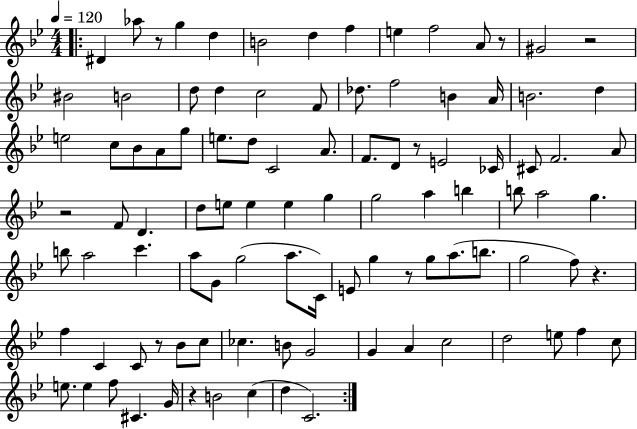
D#4/q Ab5/e R/e G5/q D5/q B4/h D5/q F5/q E5/q F5/h A4/e R/e G#4/h R/h B#4/h B4/h D5/e D5/q C5/h F4/e Db5/e. F5/h B4/q A4/s B4/h. D5/q E5/h C5/e Bb4/e A4/e G5/e E5/e. D5/e C4/h A4/e. F4/e. D4/e R/e E4/h Cb4/s C#4/e F4/h. A4/e R/h F4/e D4/q. D5/e E5/e E5/q E5/q G5/q G5/h A5/q B5/q B5/e A5/h G5/q. B5/e A5/h C6/q. A5/e G4/e G5/h A5/e. C4/s E4/e G5/q R/e G5/e A5/e. B5/e. G5/h F5/e R/q. F5/q C4/q C4/e R/e Bb4/e C5/e Cb5/q. B4/e G4/h G4/q A4/q C5/h D5/h E5/e F5/q C5/e E5/e. E5/q F5/e C#4/q. G4/s R/q B4/h C5/q D5/q C4/h.